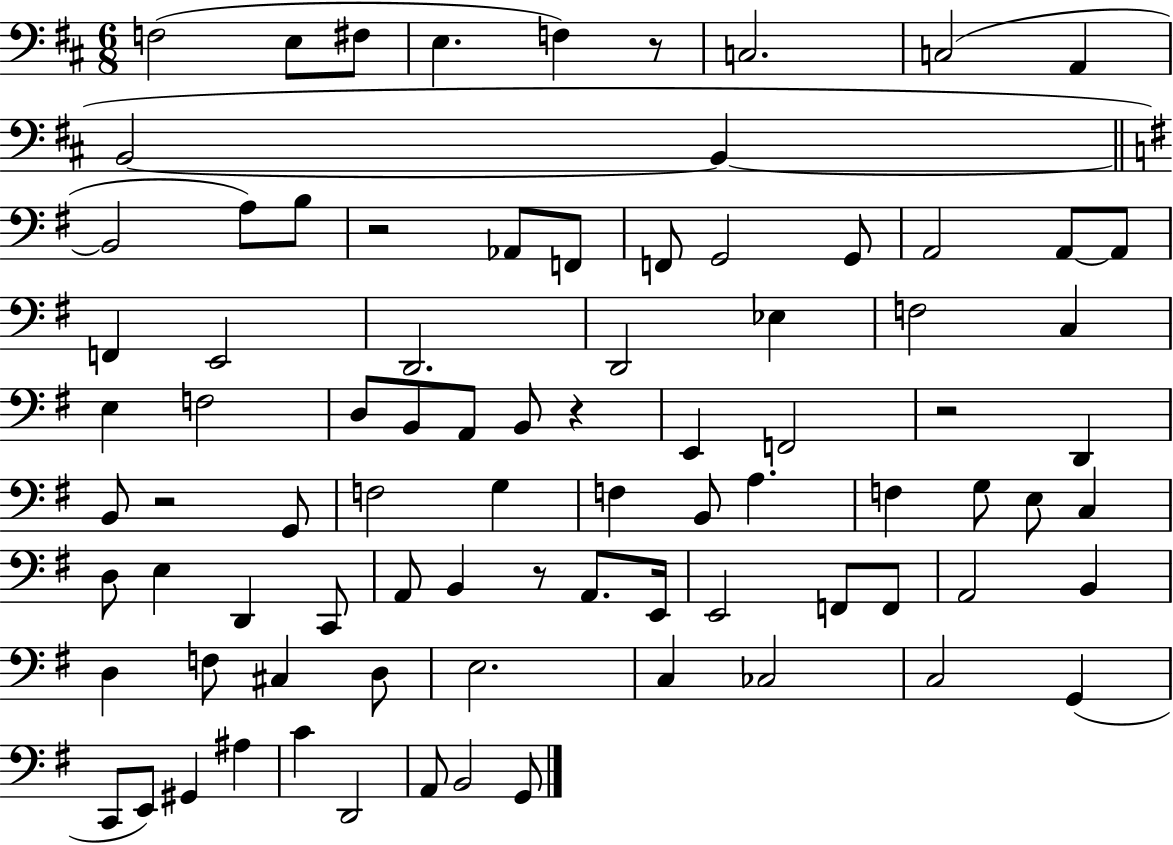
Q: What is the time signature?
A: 6/8